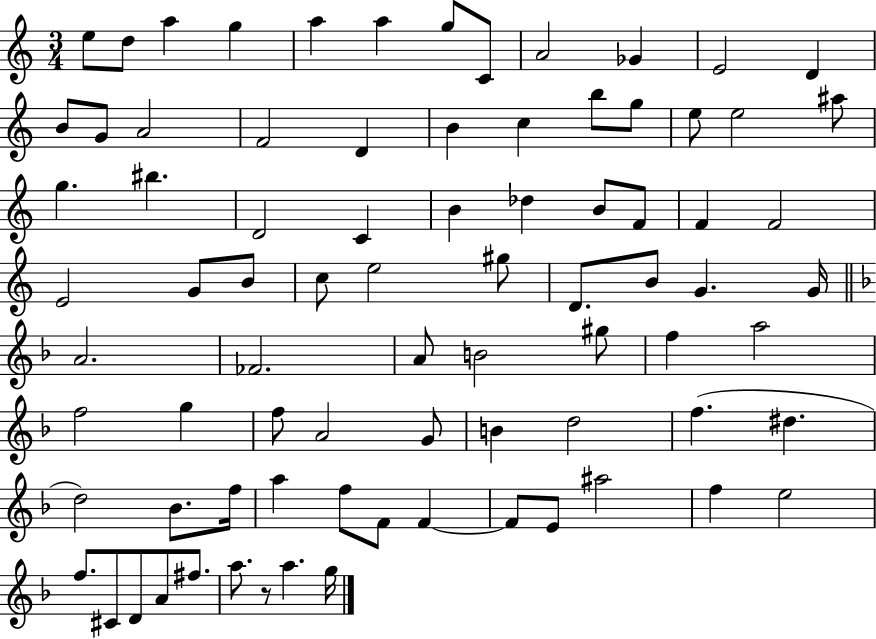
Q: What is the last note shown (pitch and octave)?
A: G5